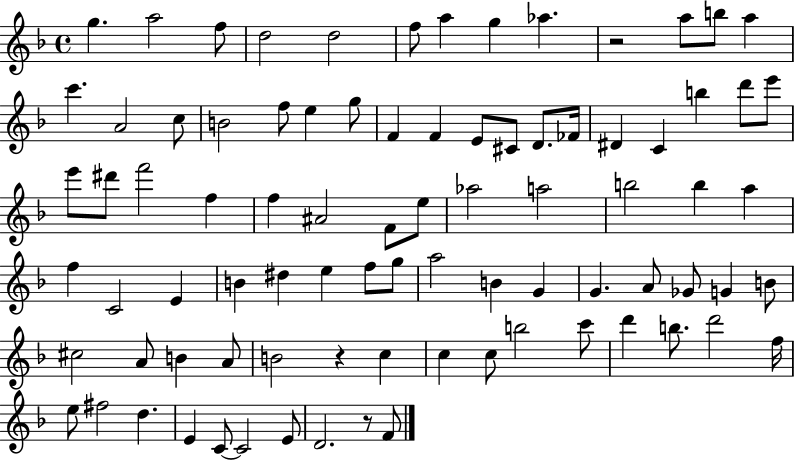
{
  \clef treble
  \time 4/4
  \defaultTimeSignature
  \key f \major
  g''4. a''2 f''8 | d''2 d''2 | f''8 a''4 g''4 aes''4. | r2 a''8 b''8 a''4 | \break c'''4. a'2 c''8 | b'2 f''8 e''4 g''8 | f'4 f'4 e'8 cis'8 d'8. fes'16 | dis'4 c'4 b''4 d'''8 e'''8 | \break e'''8 dis'''8 f'''2 f''4 | f''4 ais'2 f'8 e''8 | aes''2 a''2 | b''2 b''4 a''4 | \break f''4 c'2 e'4 | b'4 dis''4 e''4 f''8 g''8 | a''2 b'4 g'4 | g'4. a'8 ges'8 g'4 b'8 | \break cis''2 a'8 b'4 a'8 | b'2 r4 c''4 | c''4 c''8 b''2 c'''8 | d'''4 b''8. d'''2 f''16 | \break e''8 fis''2 d''4. | e'4 c'8~ c'2 e'8 | d'2. r8 f'8 | \bar "|."
}